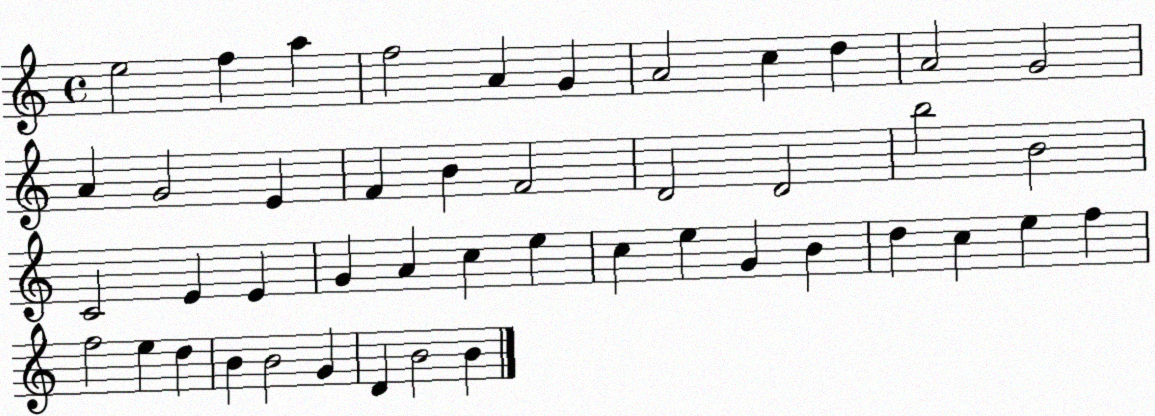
X:1
T:
M:C
L:1/8
K:C
e4 f2 a2 | f4 A2 G2 | A4 c2 d2 | A4 G4 |
A2 G4 E2 | F2 B2 F4 | D4 D4 | b4 B4 |
C4 E2 E2 | G2 A2 c2 e2 | c2 e2 G2 B2 | d2 c2 e2 f2 |
f4 e2 d2 | B2 B4 G2 | D2 B4 B2 |]